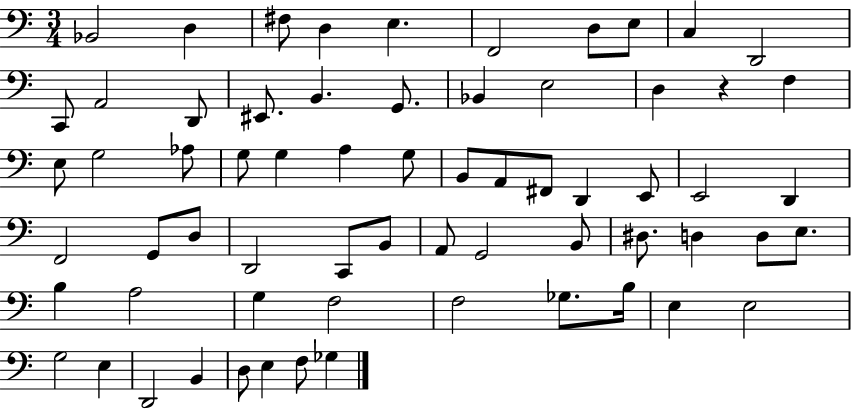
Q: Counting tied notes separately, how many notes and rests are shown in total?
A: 65